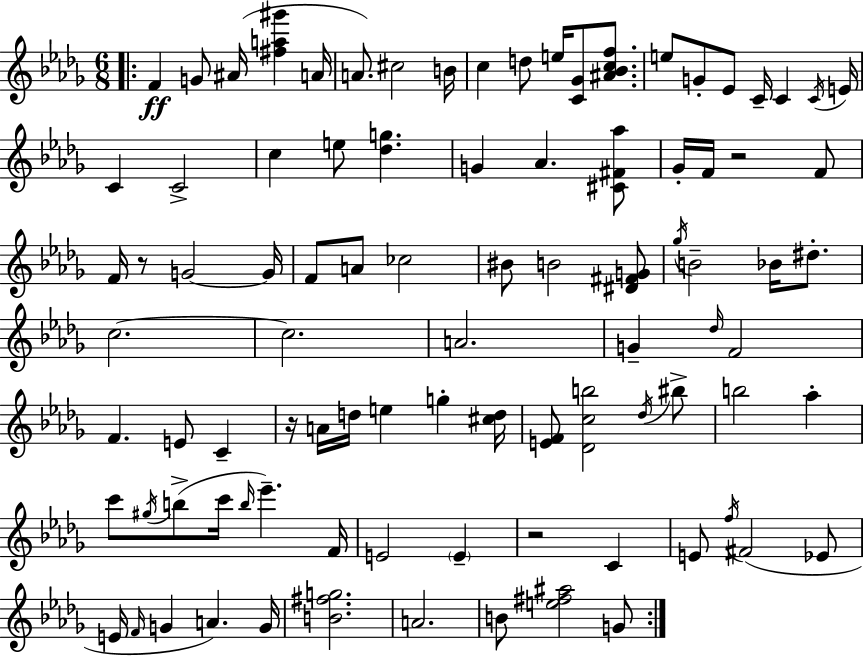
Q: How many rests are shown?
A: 4